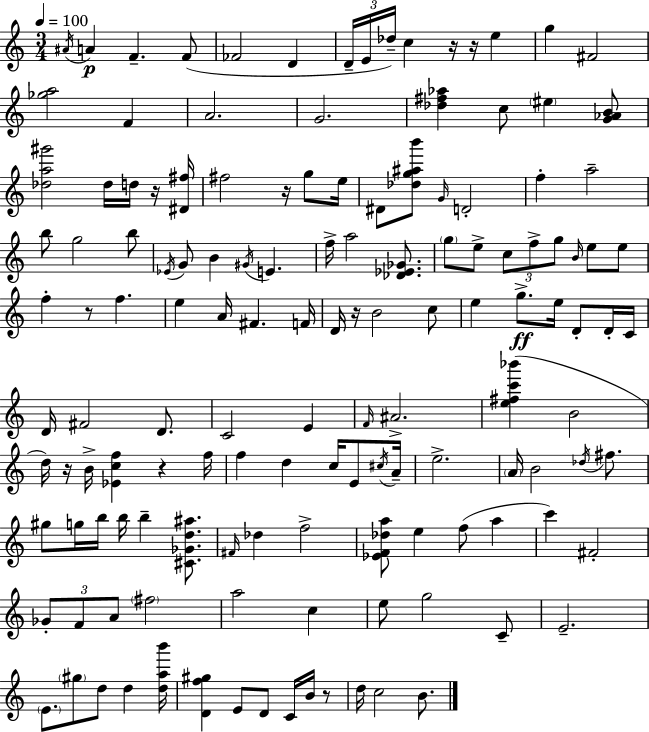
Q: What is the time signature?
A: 3/4